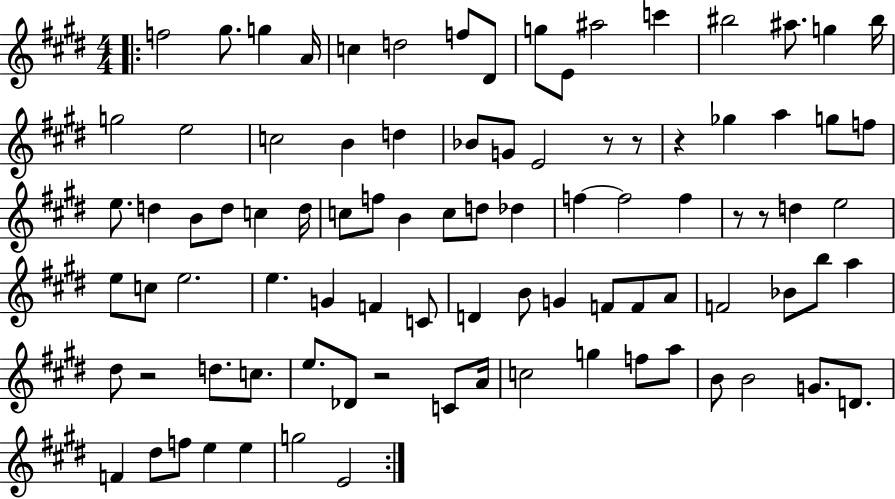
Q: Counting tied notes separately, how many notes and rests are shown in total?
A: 91